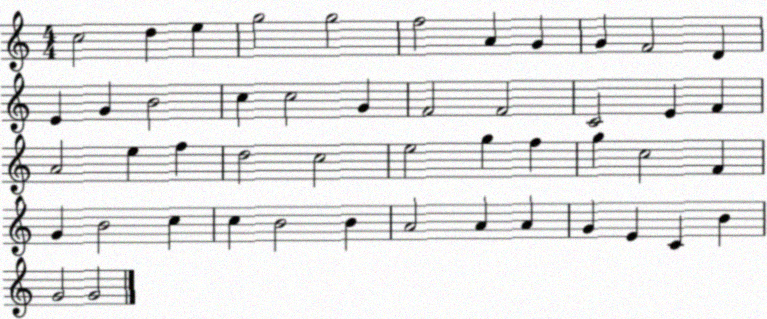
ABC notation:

X:1
T:
M:4/4
L:1/8
K:C
c4 d2 e2 | g4 g4 | f4 A2 G2 | G2 F4 D2 |
E2 G2 B4 | c2 c4 G2 | F4 F4 | C4 E2 F2 |
A4 e2 f2 | d4 c4 | e4 g2 f2 | g2 c4 F2 |
G2 B4 c2 | c2 B4 B2 | A4 A2 A2 | G2 E2 C2 B2 |
G4 G4 |]